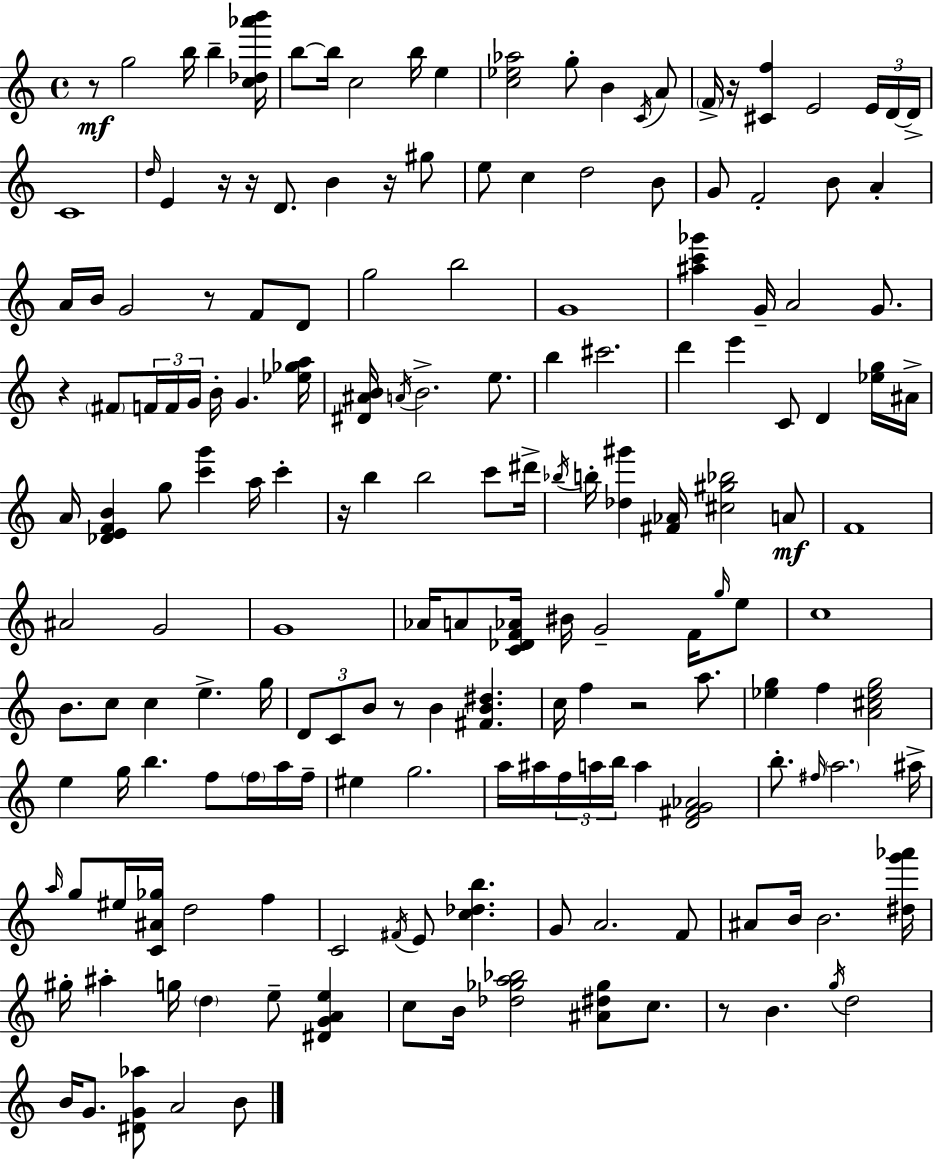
{
  \clef treble
  \time 4/4
  \defaultTimeSignature
  \key a \minor
  r8\mf g''2 b''16 b''4-- <c'' des'' aes''' b'''>16 | b''8~ b''16 c''2 b''16 e''4 | <c'' ees'' aes''>2 g''8-. b'4 \acciaccatura { c'16 } a'8 | \parenthesize f'16-> r16 <cis' f''>4 e'2 \tuplet 3/2 { e'16 d'16~ d'16-> } | \break c'1 | \grace { d''16 } e'4 r16 r16 d'8. b'4 r16 gis''8 | e''8 c''4 d''2 b'8 | g'8 f'2-. b'8 a'4-. | \break a'16 b'16 g'2 r8 f'8 d'8 | g''2 b''2 | g'1 | <ais'' c''' ges'''>4 g'16-- a'2 g'8. | \break r4 \parenthesize fis'8 \tuplet 3/2 { f'16 f'16 g'16 } b'16-. g'4. <ees'' ges'' a''>16 | <dis' ais' b'>16 \acciaccatura { a'16 } b'2.-> e''8. | b''4 cis'''2. | d'''4 e'''4 c'8 d'4 <ees'' g''>16 ais'16-> | \break a'16 <des' e' f' b'>4 g''8 <c''' g'''>4 a''16 c'''4-. | r16 b''4 b''2 c'''8 dis'''16-> | \acciaccatura { bes''16 } b''16-. <des'' gis'''>4 <fis' aes'>16 <cis'' gis'' bes''>2 a'8\mf | f'1 | \break ais'2 g'2 | g'1 | aes'16 a'8 <c' des' f' aes'>16 bis'16 g'2-- f'16 \grace { g''16 } e''8 | c''1 | \break b'8. c''8 c''4 e''4.-> g''16 | \tuplet 3/2 { d'8 c'8 b'8 } r8 b'4 <fis' b' dis''>4. | c''16 f''4 r2 a''8. | <ees'' g''>4 f''4 <a' cis'' ees'' g''>2 | \break e''4 g''16 b''4. f''8 \parenthesize f''16 a''16 f''16-- | eis''4 g''2. | a''16 ais''16 \tuplet 3/2 { f''16 a''16 b''16 } a''4 <d' fis' g' aes'>2 | b''8.-. \grace { fis''16 } \parenthesize a''2. ais''16-> | \break \grace { a''16 } g''8 eis''16 <c' ais' ges''>16 d''2 f''4 | c'2 \acciaccatura { fis'16 } e'8 <c'' des'' b''>4. | g'8 a'2. f'8 | ais'8 b'16 b'2. <dis'' g''' aes'''>16 | \break gis''16-. ais''4-. g''16 \parenthesize d''4 e''8-- <dis' g' a' e''>4 | c''8 b'16 <des'' ges'' a'' bes''>2 <ais' dis'' ges''>8 c''8. | r8 b'4. \acciaccatura { g''16 } d''2 | b'16 g'8. <dis' g' aes''>8 a'2 b'8 | \break \bar "|."
}